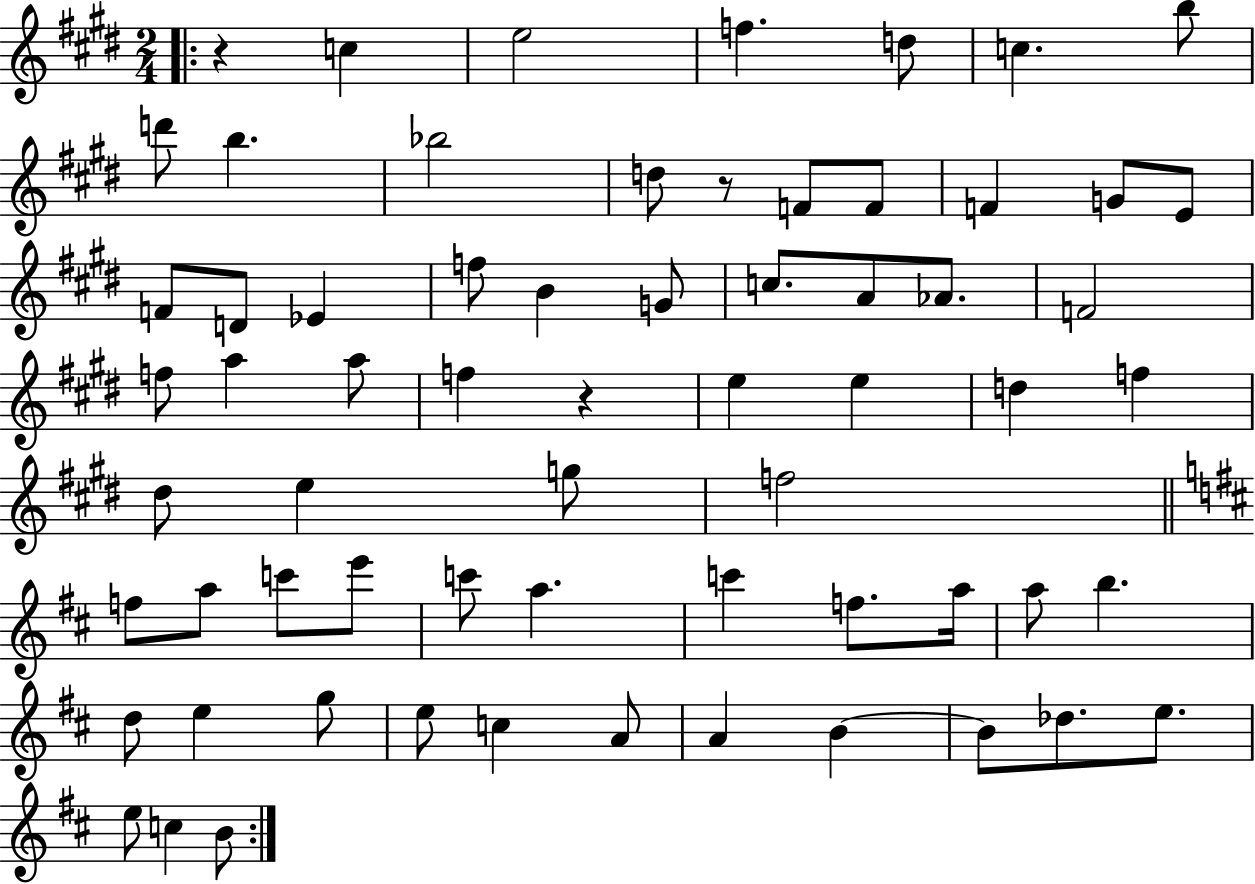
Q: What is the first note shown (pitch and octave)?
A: C5